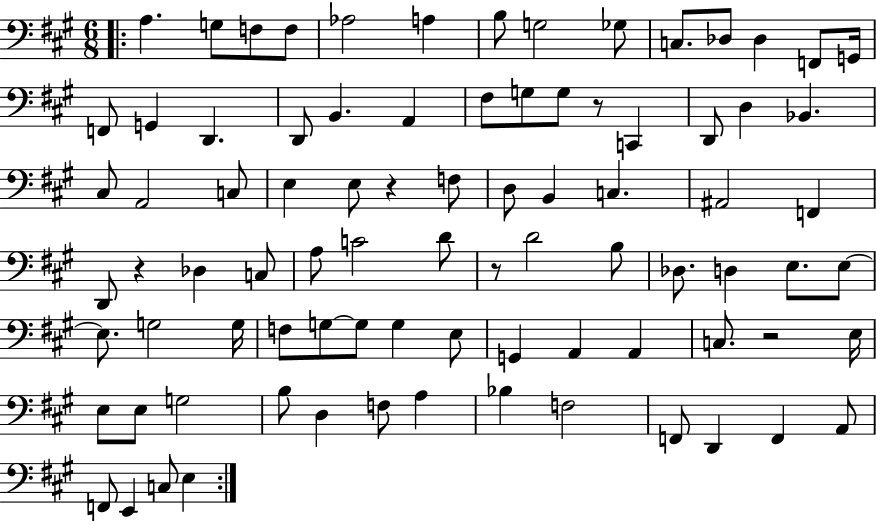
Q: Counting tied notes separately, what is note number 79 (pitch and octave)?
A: C3